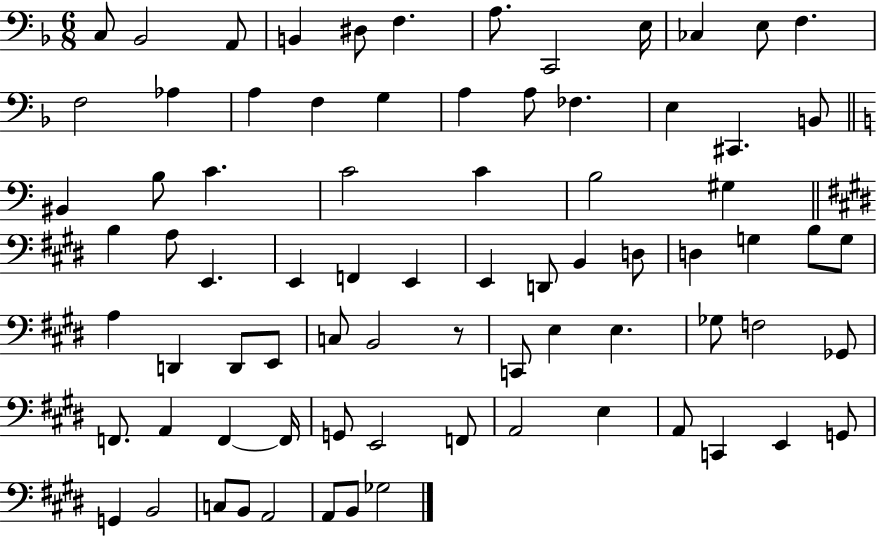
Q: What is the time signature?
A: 6/8